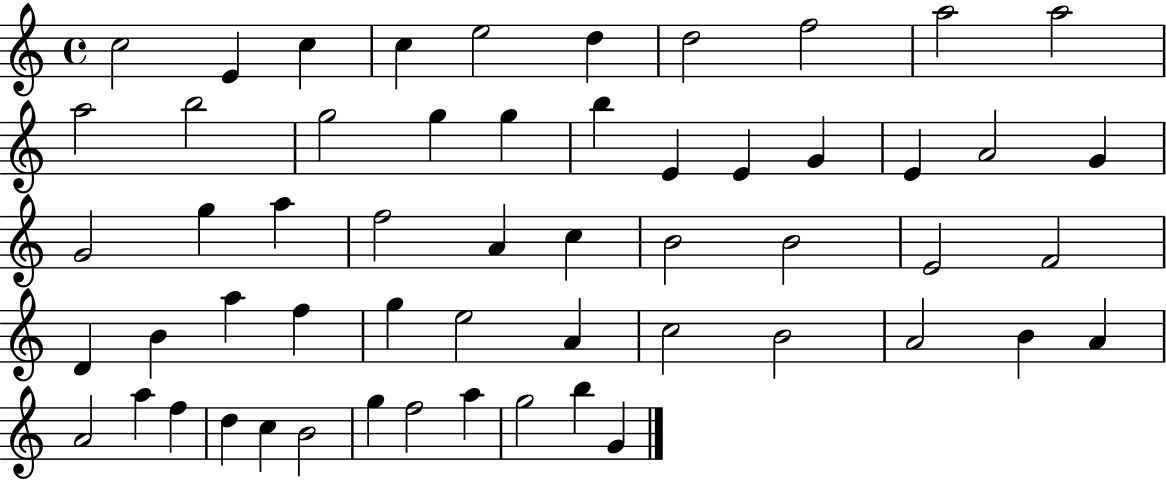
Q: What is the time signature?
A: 4/4